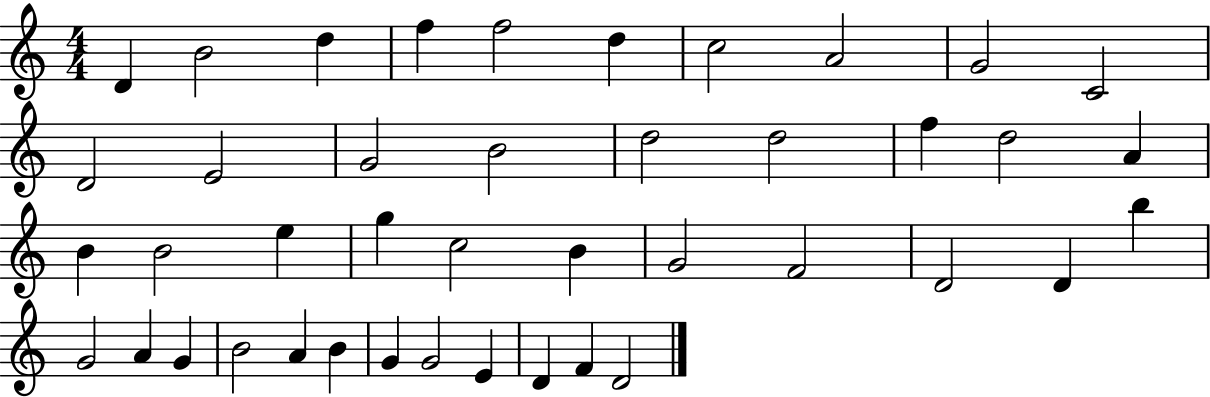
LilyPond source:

{
  \clef treble
  \numericTimeSignature
  \time 4/4
  \key c \major
  d'4 b'2 d''4 | f''4 f''2 d''4 | c''2 a'2 | g'2 c'2 | \break d'2 e'2 | g'2 b'2 | d''2 d''2 | f''4 d''2 a'4 | \break b'4 b'2 e''4 | g''4 c''2 b'4 | g'2 f'2 | d'2 d'4 b''4 | \break g'2 a'4 g'4 | b'2 a'4 b'4 | g'4 g'2 e'4 | d'4 f'4 d'2 | \break \bar "|."
}